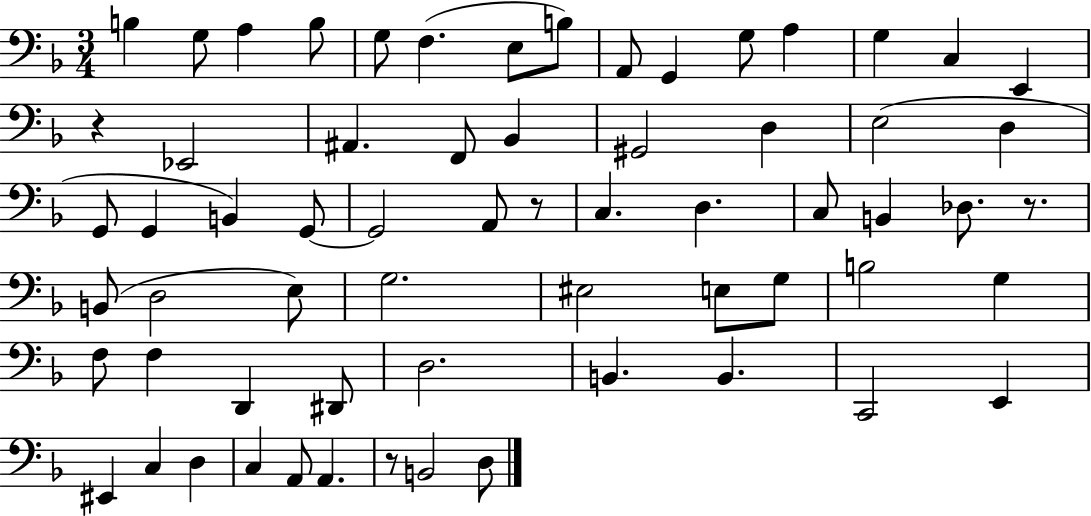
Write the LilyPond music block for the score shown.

{
  \clef bass
  \numericTimeSignature
  \time 3/4
  \key f \major
  b4 g8 a4 b8 | g8 f4.( e8 b8) | a,8 g,4 g8 a4 | g4 c4 e,4 | \break r4 ees,2 | ais,4. f,8 bes,4 | gis,2 d4 | e2( d4 | \break g,8 g,4 b,4) g,8~ | g,2 a,8 r8 | c4. d4. | c8 b,4 des8. r8. | \break b,8( d2 e8) | g2. | eis2 e8 g8 | b2 g4 | \break f8 f4 d,4 dis,8 | d2. | b,4. b,4. | c,2 e,4 | \break eis,4 c4 d4 | c4 a,8 a,4. | r8 b,2 d8 | \bar "|."
}